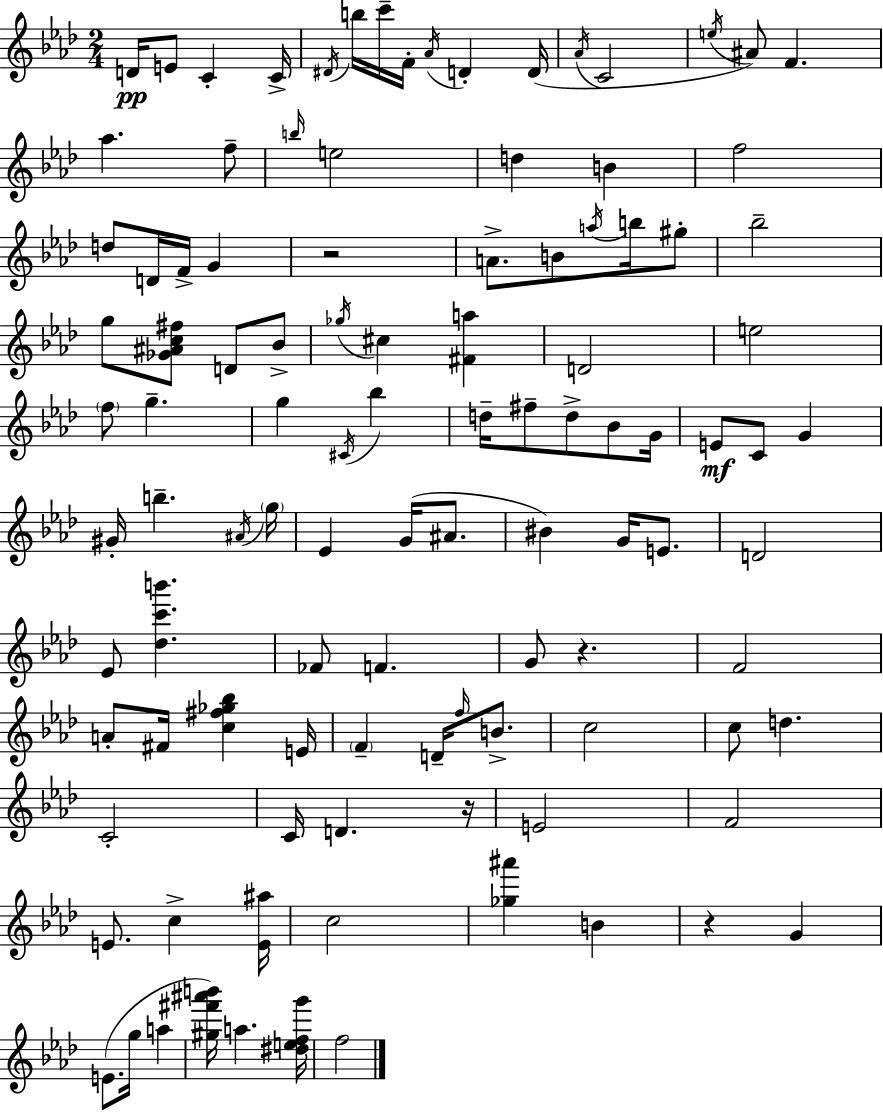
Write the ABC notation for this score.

X:1
T:
M:2/4
L:1/8
K:Fm
!pp!=D/2 =E .C2 !accent!C/2 | {/^D/2} =b/2 !tenuto!c'/2 .F/2 {/A/2} .=D2 (=D/2 | {/A/2} C4 | {/=e/2} ^A) F3 |
a3 !tenuto!f | {=b/2} =e4 | =d2 =B2 | f4 |
=d =D/2 !accent!F/2 G2 | z4 | !accent!=A3/2 =B {/=a/2} =b/2 .^g | !tenuto!b4 |
g [_G^Ac^f] =D !accent!B | {/_g/2} ^c2 [^F=a]2 | =D4 | =e4 |
f !tenuto!g3 | g2 {/^C/2} b2 | !tenuto!=d/2 !tenuto!^f !accent!=d B G/2 | !mf!=E C G2 |
.^G/2 !tenuto!=b3 {/^A/2} =g/2 | E2 (G/2 ^A3/2 | ^B2) G/2 =E3/2 | =D4 |
E [dc'=b']3 | _F =F3 | G z3 | F4 |
.=A ^F/2 [c^f_gb]2 =E/2 | !tenuto!F2 !tenuto!=D/2 {f/2} !accent!=B3/2 | c4 | c =d3 |
.C4 | C/2 =D3 z/2 | =E4 | F4 |
=E3/2 !accent!c2 [=E^a]/2 | c4 | [_g^a']2 =B2 | z2 G2 |
(=E3/2 g/2 =a2 | [^g^f'^a'=b']/2) =a3 [^d=e=f=g']/2 | f4 |]